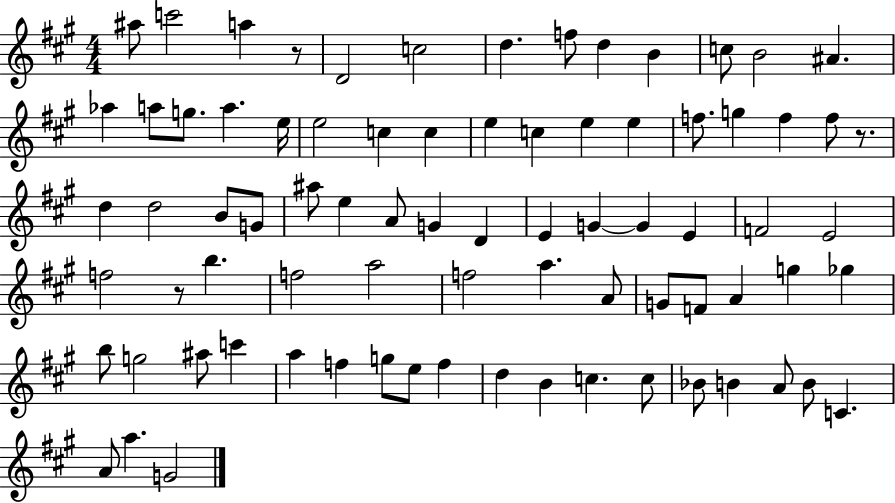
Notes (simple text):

A#5/e C6/h A5/q R/e D4/h C5/h D5/q. F5/e D5/q B4/q C5/e B4/h A#4/q. Ab5/q A5/e G5/e. A5/q. E5/s E5/h C5/q C5/q E5/q C5/q E5/q E5/q F5/e. G5/q F5/q F5/e R/e. D5/q D5/h B4/e G4/e A#5/e E5/q A4/e G4/q D4/q E4/q G4/q G4/q E4/q F4/h E4/h F5/h R/e B5/q. F5/h A5/h F5/h A5/q. A4/e G4/e F4/e A4/q G5/q Gb5/q B5/e G5/h A#5/e C6/q A5/q F5/q G5/e E5/e F5/q D5/q B4/q C5/q. C5/e Bb4/e B4/q A4/e B4/e C4/q. A4/e A5/q. G4/h